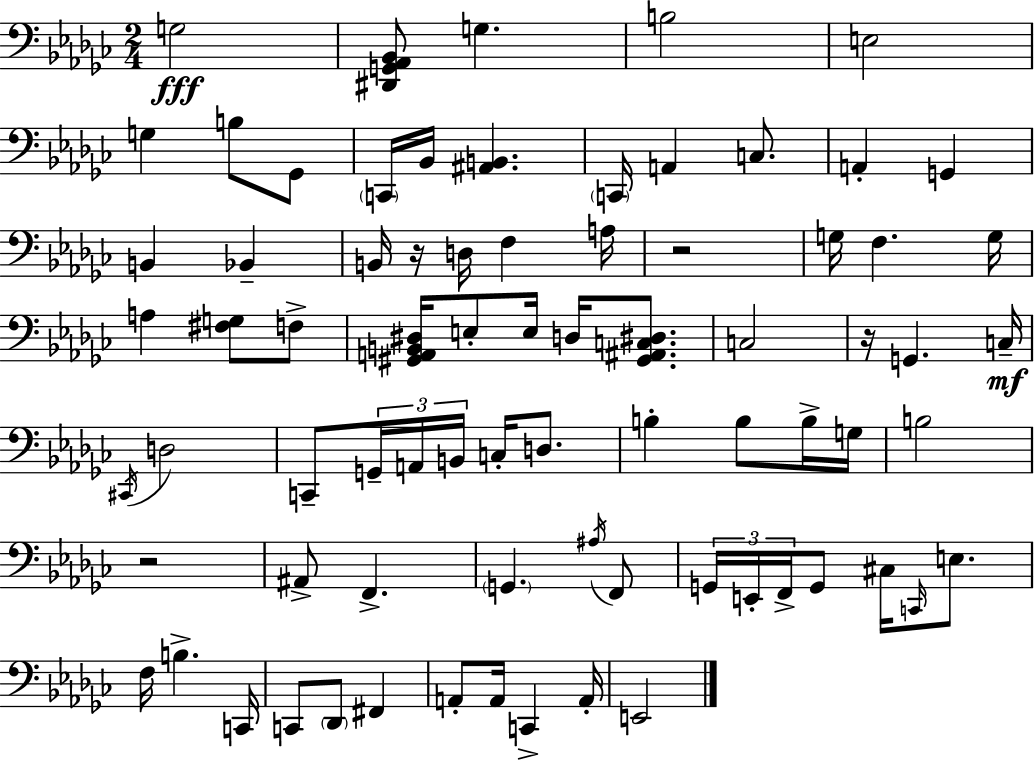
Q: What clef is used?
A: bass